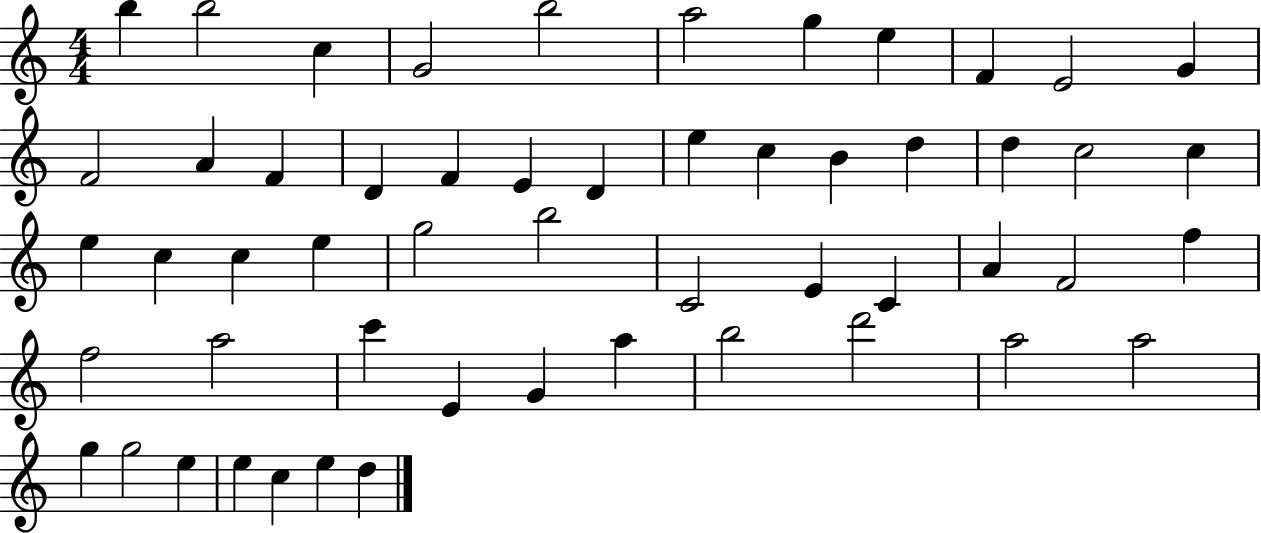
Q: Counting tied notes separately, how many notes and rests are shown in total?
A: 54